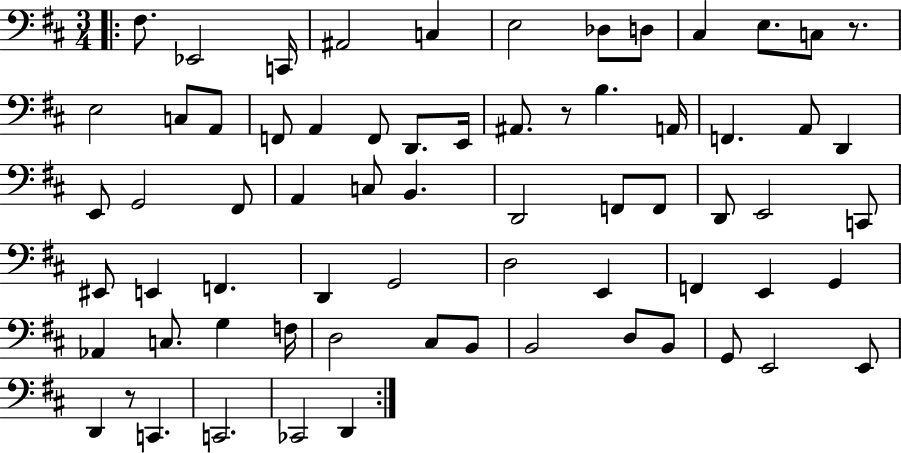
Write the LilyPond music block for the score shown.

{
  \clef bass
  \numericTimeSignature
  \time 3/4
  \key d \major
  \repeat volta 2 { \bar ".|:" fis8. ees,2 c,16 | ais,2 c4 | e2 des8 d8 | cis4 e8. c8 r8. | \break e2 c8 a,8 | f,8 a,4 f,8 d,8. e,16 | ais,8. r8 b4. a,16 | f,4. a,8 d,4 | \break e,8 g,2 fis,8 | a,4 c8 b,4. | d,2 f,8 f,8 | d,8 e,2 c,8 | \break eis,8 e,4 f,4. | d,4 g,2 | d2 e,4 | f,4 e,4 g,4 | \break aes,4 c8. g4 f16 | d2 cis8 b,8 | b,2 d8 b,8 | g,8 e,2 e,8 | \break d,4 r8 c,4. | c,2. | ces,2 d,4 | }
}